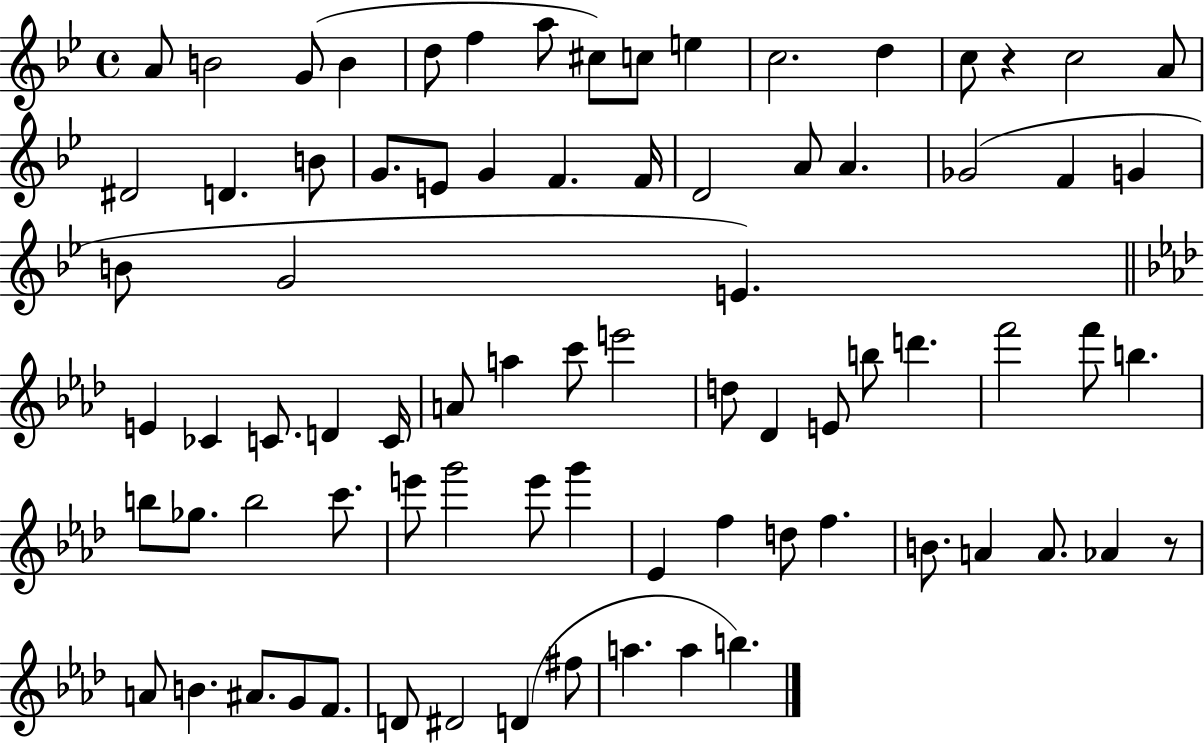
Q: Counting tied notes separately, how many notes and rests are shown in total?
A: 79